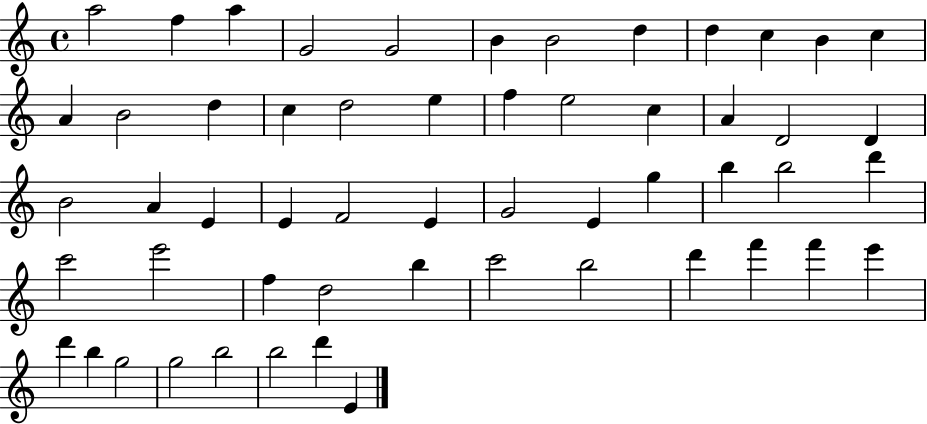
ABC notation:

X:1
T:
M:C
L:1/8
K:C
a4 f2 a2 | G4 G4 | B2 B4 d2 | d2 c2 B2 c2 |
A2 B4 d2 | c2 d4 e2 | f2 e4 c2 | A2 D4 D2 |
B4 A2 E2 | E2 F4 E2 | G4 E2 g2 | b2 b4 d'2 |
c'4 e'4 | f2 d4 b2 | c'4 b4 | d'2 f'2 f'2 e'2 |
d'2 b2 g4 | g4 b4 | b4 d'2 E2 |]